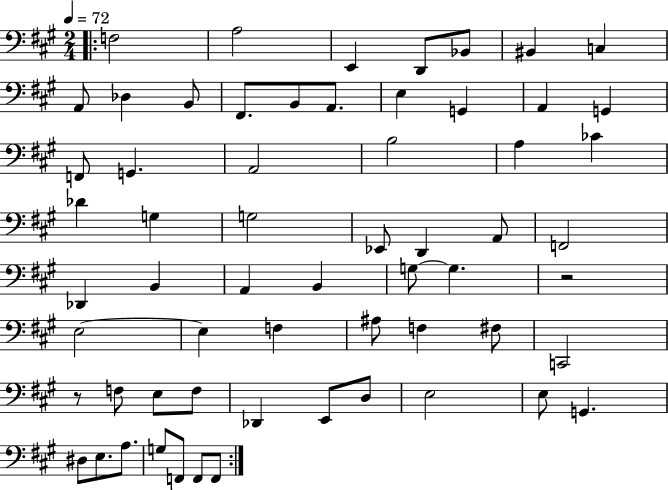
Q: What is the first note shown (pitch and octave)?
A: F3